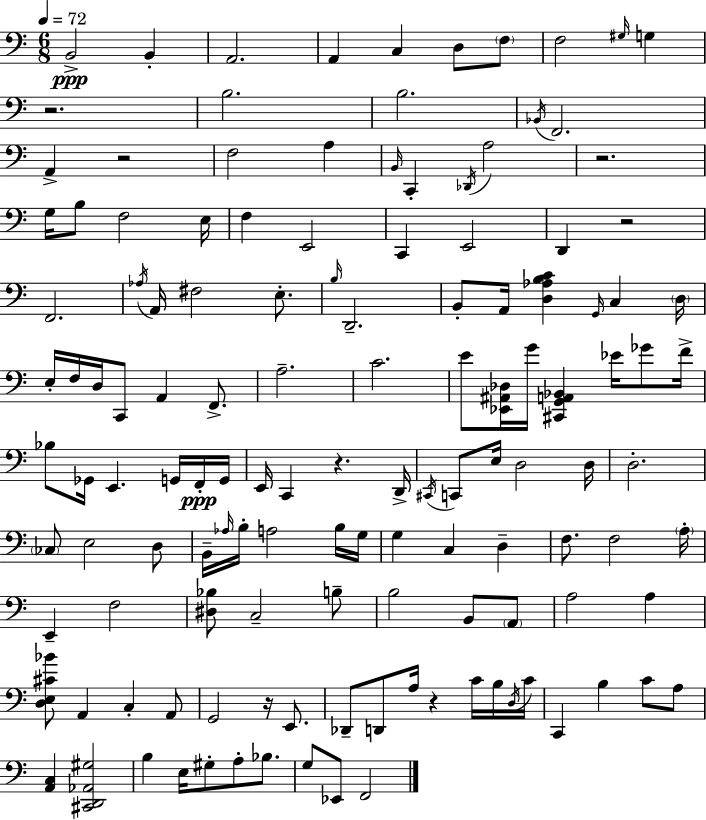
{
  \clef bass
  \numericTimeSignature
  \time 6/8
  \key a \minor
  \tempo 4 = 72
  b,2->\ppp b,4-. | a,2. | a,4 c4 d8 \parenthesize f8 | f2 \grace { gis16 } g4 | \break r2. | b2. | b2. | \acciaccatura { bes,16 } f,2. | \break a,4-> r2 | f2 a4 | \grace { b,16 } c,4-. \acciaccatura { des,16 } a2 | r2. | \break g16 b8 f2 e16 | f4 e,2 | c,4 e,2 | d,4 r2 | \break f,2. | \acciaccatura { aes16 } a,16 fis2 e8.-. | \grace { b16 } d,2.-- | b,8-. a,16 <d aes b c'>4 \grace { g,16 } c4 \parenthesize d16 | \break e16-. f16 d16 c,8 a,4 f,8.-> | a2.-- | c'2. | e'8 <ees, ais, des>16 g'16 <cis, g, a, bes,>4 ees'16 ges'8 f'16-> | \break bes8 ges,16 e,4. g,16 f,16-.\ppp g,16 | e,16 c,4 r4. d,16-> | \acciaccatura { cis,16 } c,8 e16 d2 d16 | d2.-. | \break \parenthesize ces8 e2 d8 | b,16-- \grace { aes16 } b16-. a2 b16 g16 | g4 c4 d4-- | f8. f2 \parenthesize a16-. | \break e,4-- f2 | <dis bes>8 c2-- b8-- | b2 b,8 \parenthesize a,8 | a2 a4 | \break <d e cis' bes'>8 a,4 c4-. a,8 | g,2 r16 e,8. | des,8-- d,8 a16 r4 c'16 b16 \acciaccatura { d16 } c'16 | c,4 b4 c'8 a8 | \break <a, c>4 <cis, d, aes, gis>2 | b4 e16 gis8-. a8-. bes8. | g8 ees,8 f,2 | \bar "|."
}